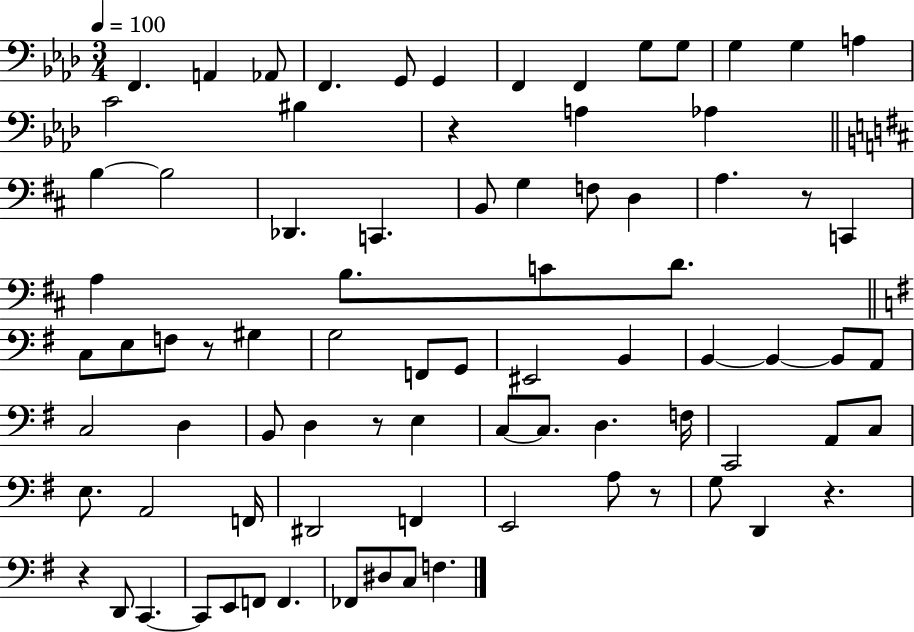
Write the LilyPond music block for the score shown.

{
  \clef bass
  \numericTimeSignature
  \time 3/4
  \key aes \major
  \tempo 4 = 100
  f,4. a,4 aes,8 | f,4. g,8 g,4 | f,4 f,4 g8 g8 | g4 g4 a4 | \break c'2 bis4 | r4 a4 aes4 | \bar "||" \break \key d \major b4~ b2 | des,4. c,4. | b,8 g4 f8 d4 | a4. r8 c,4 | \break a4 b8. c'8 d'8. | \bar "||" \break \key g \major c8 e8 f8 r8 gis4 | g2 f,8 g,8 | eis,2 b,4 | b,4~ b,4~ b,8 a,8 | \break c2 d4 | b,8 d4 r8 e4 | c8~ c8. d4. f16 | c,2 a,8 c8 | \break e8. a,2 f,16 | dis,2 f,4 | e,2 a8 r8 | g8 d,4 r4. | \break r4 d,8 c,4.~ | c,8 e,8 f,8 f,4. | fes,8 dis8 c8 f4. | \bar "|."
}